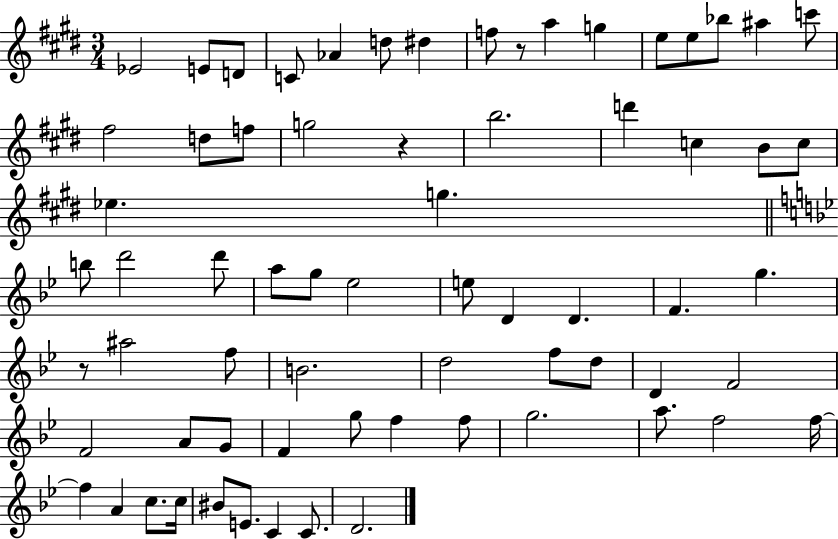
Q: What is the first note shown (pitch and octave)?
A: Eb4